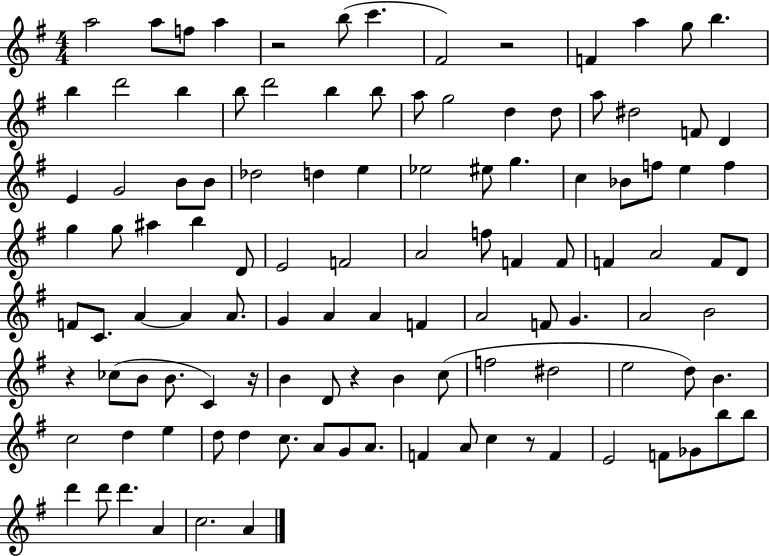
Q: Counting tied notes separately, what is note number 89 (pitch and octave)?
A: C5